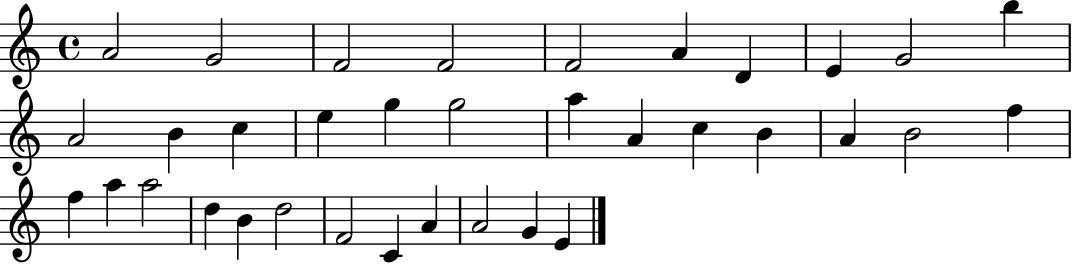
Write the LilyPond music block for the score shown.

{
  \clef treble
  \time 4/4
  \defaultTimeSignature
  \key c \major
  a'2 g'2 | f'2 f'2 | f'2 a'4 d'4 | e'4 g'2 b''4 | \break a'2 b'4 c''4 | e''4 g''4 g''2 | a''4 a'4 c''4 b'4 | a'4 b'2 f''4 | \break f''4 a''4 a''2 | d''4 b'4 d''2 | f'2 c'4 a'4 | a'2 g'4 e'4 | \break \bar "|."
}